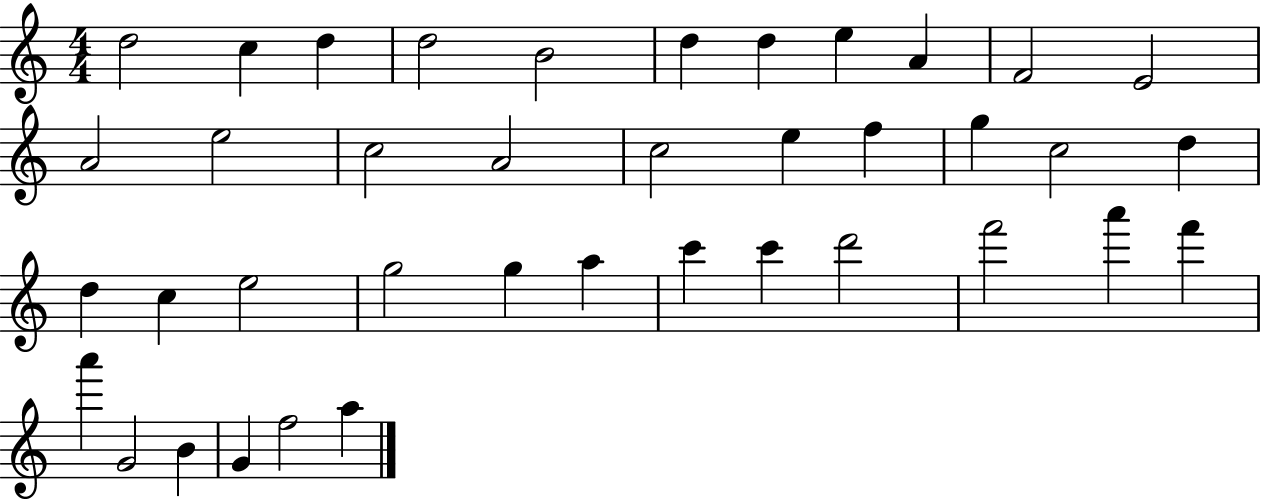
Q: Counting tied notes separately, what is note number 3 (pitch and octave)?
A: D5